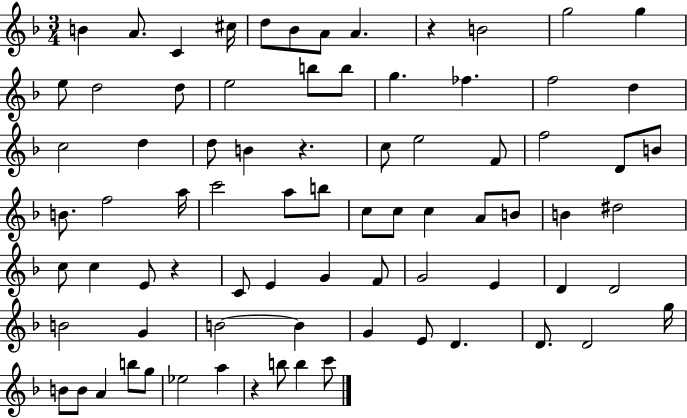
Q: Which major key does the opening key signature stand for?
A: F major